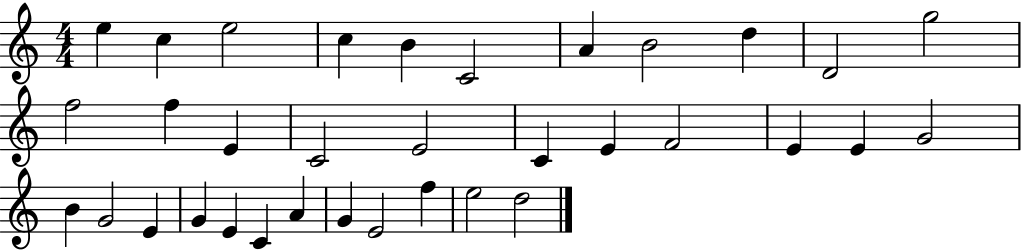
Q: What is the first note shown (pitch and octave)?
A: E5